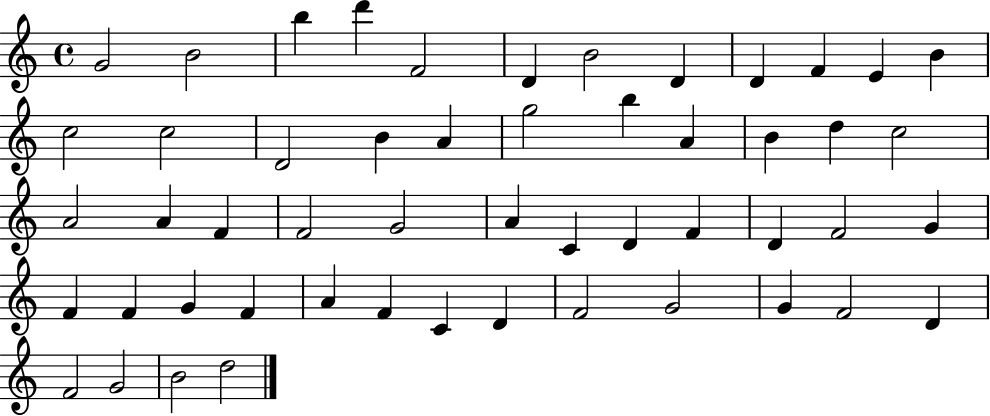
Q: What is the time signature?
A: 4/4